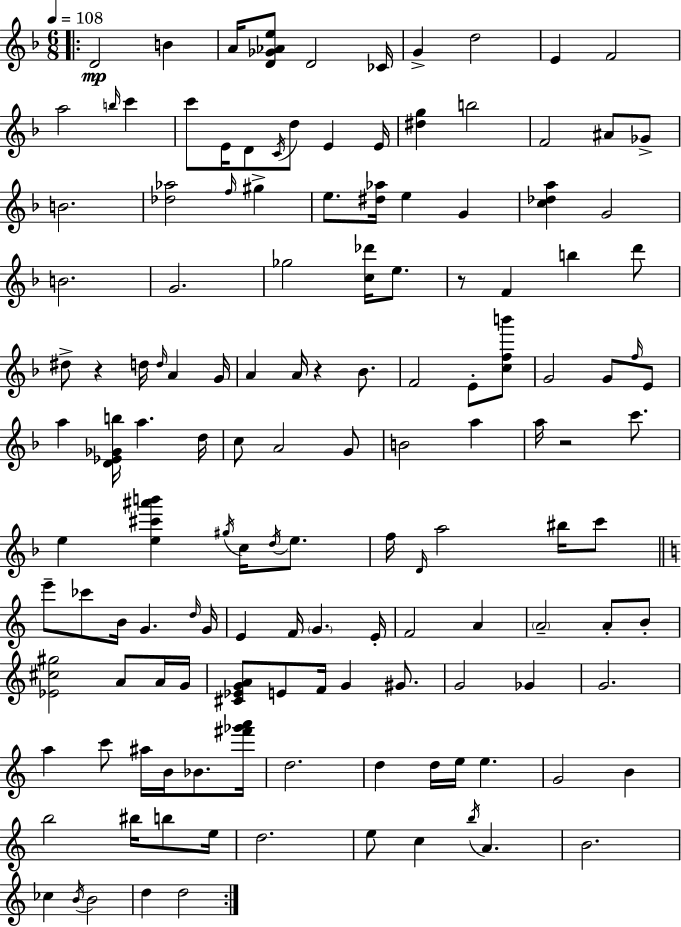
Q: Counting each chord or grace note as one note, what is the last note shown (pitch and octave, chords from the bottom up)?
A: D5